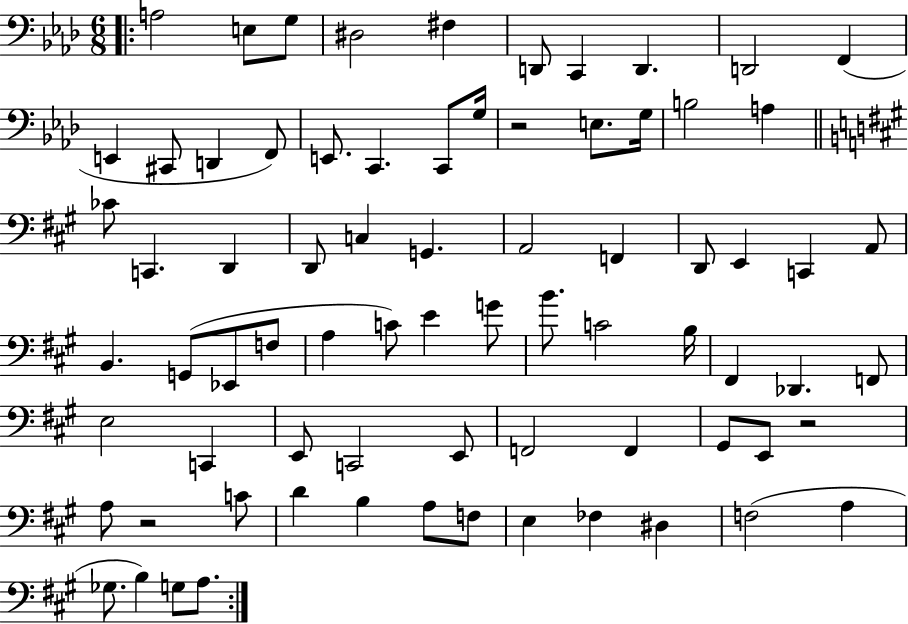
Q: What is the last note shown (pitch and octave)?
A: A3